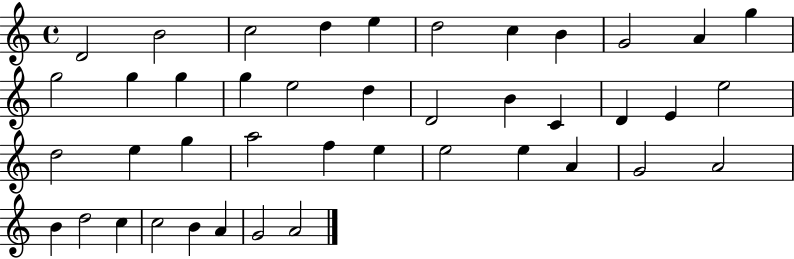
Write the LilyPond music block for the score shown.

{
  \clef treble
  \time 4/4
  \defaultTimeSignature
  \key c \major
  d'2 b'2 | c''2 d''4 e''4 | d''2 c''4 b'4 | g'2 a'4 g''4 | \break g''2 g''4 g''4 | g''4 e''2 d''4 | d'2 b'4 c'4 | d'4 e'4 e''2 | \break d''2 e''4 g''4 | a''2 f''4 e''4 | e''2 e''4 a'4 | g'2 a'2 | \break b'4 d''2 c''4 | c''2 b'4 a'4 | g'2 a'2 | \bar "|."
}